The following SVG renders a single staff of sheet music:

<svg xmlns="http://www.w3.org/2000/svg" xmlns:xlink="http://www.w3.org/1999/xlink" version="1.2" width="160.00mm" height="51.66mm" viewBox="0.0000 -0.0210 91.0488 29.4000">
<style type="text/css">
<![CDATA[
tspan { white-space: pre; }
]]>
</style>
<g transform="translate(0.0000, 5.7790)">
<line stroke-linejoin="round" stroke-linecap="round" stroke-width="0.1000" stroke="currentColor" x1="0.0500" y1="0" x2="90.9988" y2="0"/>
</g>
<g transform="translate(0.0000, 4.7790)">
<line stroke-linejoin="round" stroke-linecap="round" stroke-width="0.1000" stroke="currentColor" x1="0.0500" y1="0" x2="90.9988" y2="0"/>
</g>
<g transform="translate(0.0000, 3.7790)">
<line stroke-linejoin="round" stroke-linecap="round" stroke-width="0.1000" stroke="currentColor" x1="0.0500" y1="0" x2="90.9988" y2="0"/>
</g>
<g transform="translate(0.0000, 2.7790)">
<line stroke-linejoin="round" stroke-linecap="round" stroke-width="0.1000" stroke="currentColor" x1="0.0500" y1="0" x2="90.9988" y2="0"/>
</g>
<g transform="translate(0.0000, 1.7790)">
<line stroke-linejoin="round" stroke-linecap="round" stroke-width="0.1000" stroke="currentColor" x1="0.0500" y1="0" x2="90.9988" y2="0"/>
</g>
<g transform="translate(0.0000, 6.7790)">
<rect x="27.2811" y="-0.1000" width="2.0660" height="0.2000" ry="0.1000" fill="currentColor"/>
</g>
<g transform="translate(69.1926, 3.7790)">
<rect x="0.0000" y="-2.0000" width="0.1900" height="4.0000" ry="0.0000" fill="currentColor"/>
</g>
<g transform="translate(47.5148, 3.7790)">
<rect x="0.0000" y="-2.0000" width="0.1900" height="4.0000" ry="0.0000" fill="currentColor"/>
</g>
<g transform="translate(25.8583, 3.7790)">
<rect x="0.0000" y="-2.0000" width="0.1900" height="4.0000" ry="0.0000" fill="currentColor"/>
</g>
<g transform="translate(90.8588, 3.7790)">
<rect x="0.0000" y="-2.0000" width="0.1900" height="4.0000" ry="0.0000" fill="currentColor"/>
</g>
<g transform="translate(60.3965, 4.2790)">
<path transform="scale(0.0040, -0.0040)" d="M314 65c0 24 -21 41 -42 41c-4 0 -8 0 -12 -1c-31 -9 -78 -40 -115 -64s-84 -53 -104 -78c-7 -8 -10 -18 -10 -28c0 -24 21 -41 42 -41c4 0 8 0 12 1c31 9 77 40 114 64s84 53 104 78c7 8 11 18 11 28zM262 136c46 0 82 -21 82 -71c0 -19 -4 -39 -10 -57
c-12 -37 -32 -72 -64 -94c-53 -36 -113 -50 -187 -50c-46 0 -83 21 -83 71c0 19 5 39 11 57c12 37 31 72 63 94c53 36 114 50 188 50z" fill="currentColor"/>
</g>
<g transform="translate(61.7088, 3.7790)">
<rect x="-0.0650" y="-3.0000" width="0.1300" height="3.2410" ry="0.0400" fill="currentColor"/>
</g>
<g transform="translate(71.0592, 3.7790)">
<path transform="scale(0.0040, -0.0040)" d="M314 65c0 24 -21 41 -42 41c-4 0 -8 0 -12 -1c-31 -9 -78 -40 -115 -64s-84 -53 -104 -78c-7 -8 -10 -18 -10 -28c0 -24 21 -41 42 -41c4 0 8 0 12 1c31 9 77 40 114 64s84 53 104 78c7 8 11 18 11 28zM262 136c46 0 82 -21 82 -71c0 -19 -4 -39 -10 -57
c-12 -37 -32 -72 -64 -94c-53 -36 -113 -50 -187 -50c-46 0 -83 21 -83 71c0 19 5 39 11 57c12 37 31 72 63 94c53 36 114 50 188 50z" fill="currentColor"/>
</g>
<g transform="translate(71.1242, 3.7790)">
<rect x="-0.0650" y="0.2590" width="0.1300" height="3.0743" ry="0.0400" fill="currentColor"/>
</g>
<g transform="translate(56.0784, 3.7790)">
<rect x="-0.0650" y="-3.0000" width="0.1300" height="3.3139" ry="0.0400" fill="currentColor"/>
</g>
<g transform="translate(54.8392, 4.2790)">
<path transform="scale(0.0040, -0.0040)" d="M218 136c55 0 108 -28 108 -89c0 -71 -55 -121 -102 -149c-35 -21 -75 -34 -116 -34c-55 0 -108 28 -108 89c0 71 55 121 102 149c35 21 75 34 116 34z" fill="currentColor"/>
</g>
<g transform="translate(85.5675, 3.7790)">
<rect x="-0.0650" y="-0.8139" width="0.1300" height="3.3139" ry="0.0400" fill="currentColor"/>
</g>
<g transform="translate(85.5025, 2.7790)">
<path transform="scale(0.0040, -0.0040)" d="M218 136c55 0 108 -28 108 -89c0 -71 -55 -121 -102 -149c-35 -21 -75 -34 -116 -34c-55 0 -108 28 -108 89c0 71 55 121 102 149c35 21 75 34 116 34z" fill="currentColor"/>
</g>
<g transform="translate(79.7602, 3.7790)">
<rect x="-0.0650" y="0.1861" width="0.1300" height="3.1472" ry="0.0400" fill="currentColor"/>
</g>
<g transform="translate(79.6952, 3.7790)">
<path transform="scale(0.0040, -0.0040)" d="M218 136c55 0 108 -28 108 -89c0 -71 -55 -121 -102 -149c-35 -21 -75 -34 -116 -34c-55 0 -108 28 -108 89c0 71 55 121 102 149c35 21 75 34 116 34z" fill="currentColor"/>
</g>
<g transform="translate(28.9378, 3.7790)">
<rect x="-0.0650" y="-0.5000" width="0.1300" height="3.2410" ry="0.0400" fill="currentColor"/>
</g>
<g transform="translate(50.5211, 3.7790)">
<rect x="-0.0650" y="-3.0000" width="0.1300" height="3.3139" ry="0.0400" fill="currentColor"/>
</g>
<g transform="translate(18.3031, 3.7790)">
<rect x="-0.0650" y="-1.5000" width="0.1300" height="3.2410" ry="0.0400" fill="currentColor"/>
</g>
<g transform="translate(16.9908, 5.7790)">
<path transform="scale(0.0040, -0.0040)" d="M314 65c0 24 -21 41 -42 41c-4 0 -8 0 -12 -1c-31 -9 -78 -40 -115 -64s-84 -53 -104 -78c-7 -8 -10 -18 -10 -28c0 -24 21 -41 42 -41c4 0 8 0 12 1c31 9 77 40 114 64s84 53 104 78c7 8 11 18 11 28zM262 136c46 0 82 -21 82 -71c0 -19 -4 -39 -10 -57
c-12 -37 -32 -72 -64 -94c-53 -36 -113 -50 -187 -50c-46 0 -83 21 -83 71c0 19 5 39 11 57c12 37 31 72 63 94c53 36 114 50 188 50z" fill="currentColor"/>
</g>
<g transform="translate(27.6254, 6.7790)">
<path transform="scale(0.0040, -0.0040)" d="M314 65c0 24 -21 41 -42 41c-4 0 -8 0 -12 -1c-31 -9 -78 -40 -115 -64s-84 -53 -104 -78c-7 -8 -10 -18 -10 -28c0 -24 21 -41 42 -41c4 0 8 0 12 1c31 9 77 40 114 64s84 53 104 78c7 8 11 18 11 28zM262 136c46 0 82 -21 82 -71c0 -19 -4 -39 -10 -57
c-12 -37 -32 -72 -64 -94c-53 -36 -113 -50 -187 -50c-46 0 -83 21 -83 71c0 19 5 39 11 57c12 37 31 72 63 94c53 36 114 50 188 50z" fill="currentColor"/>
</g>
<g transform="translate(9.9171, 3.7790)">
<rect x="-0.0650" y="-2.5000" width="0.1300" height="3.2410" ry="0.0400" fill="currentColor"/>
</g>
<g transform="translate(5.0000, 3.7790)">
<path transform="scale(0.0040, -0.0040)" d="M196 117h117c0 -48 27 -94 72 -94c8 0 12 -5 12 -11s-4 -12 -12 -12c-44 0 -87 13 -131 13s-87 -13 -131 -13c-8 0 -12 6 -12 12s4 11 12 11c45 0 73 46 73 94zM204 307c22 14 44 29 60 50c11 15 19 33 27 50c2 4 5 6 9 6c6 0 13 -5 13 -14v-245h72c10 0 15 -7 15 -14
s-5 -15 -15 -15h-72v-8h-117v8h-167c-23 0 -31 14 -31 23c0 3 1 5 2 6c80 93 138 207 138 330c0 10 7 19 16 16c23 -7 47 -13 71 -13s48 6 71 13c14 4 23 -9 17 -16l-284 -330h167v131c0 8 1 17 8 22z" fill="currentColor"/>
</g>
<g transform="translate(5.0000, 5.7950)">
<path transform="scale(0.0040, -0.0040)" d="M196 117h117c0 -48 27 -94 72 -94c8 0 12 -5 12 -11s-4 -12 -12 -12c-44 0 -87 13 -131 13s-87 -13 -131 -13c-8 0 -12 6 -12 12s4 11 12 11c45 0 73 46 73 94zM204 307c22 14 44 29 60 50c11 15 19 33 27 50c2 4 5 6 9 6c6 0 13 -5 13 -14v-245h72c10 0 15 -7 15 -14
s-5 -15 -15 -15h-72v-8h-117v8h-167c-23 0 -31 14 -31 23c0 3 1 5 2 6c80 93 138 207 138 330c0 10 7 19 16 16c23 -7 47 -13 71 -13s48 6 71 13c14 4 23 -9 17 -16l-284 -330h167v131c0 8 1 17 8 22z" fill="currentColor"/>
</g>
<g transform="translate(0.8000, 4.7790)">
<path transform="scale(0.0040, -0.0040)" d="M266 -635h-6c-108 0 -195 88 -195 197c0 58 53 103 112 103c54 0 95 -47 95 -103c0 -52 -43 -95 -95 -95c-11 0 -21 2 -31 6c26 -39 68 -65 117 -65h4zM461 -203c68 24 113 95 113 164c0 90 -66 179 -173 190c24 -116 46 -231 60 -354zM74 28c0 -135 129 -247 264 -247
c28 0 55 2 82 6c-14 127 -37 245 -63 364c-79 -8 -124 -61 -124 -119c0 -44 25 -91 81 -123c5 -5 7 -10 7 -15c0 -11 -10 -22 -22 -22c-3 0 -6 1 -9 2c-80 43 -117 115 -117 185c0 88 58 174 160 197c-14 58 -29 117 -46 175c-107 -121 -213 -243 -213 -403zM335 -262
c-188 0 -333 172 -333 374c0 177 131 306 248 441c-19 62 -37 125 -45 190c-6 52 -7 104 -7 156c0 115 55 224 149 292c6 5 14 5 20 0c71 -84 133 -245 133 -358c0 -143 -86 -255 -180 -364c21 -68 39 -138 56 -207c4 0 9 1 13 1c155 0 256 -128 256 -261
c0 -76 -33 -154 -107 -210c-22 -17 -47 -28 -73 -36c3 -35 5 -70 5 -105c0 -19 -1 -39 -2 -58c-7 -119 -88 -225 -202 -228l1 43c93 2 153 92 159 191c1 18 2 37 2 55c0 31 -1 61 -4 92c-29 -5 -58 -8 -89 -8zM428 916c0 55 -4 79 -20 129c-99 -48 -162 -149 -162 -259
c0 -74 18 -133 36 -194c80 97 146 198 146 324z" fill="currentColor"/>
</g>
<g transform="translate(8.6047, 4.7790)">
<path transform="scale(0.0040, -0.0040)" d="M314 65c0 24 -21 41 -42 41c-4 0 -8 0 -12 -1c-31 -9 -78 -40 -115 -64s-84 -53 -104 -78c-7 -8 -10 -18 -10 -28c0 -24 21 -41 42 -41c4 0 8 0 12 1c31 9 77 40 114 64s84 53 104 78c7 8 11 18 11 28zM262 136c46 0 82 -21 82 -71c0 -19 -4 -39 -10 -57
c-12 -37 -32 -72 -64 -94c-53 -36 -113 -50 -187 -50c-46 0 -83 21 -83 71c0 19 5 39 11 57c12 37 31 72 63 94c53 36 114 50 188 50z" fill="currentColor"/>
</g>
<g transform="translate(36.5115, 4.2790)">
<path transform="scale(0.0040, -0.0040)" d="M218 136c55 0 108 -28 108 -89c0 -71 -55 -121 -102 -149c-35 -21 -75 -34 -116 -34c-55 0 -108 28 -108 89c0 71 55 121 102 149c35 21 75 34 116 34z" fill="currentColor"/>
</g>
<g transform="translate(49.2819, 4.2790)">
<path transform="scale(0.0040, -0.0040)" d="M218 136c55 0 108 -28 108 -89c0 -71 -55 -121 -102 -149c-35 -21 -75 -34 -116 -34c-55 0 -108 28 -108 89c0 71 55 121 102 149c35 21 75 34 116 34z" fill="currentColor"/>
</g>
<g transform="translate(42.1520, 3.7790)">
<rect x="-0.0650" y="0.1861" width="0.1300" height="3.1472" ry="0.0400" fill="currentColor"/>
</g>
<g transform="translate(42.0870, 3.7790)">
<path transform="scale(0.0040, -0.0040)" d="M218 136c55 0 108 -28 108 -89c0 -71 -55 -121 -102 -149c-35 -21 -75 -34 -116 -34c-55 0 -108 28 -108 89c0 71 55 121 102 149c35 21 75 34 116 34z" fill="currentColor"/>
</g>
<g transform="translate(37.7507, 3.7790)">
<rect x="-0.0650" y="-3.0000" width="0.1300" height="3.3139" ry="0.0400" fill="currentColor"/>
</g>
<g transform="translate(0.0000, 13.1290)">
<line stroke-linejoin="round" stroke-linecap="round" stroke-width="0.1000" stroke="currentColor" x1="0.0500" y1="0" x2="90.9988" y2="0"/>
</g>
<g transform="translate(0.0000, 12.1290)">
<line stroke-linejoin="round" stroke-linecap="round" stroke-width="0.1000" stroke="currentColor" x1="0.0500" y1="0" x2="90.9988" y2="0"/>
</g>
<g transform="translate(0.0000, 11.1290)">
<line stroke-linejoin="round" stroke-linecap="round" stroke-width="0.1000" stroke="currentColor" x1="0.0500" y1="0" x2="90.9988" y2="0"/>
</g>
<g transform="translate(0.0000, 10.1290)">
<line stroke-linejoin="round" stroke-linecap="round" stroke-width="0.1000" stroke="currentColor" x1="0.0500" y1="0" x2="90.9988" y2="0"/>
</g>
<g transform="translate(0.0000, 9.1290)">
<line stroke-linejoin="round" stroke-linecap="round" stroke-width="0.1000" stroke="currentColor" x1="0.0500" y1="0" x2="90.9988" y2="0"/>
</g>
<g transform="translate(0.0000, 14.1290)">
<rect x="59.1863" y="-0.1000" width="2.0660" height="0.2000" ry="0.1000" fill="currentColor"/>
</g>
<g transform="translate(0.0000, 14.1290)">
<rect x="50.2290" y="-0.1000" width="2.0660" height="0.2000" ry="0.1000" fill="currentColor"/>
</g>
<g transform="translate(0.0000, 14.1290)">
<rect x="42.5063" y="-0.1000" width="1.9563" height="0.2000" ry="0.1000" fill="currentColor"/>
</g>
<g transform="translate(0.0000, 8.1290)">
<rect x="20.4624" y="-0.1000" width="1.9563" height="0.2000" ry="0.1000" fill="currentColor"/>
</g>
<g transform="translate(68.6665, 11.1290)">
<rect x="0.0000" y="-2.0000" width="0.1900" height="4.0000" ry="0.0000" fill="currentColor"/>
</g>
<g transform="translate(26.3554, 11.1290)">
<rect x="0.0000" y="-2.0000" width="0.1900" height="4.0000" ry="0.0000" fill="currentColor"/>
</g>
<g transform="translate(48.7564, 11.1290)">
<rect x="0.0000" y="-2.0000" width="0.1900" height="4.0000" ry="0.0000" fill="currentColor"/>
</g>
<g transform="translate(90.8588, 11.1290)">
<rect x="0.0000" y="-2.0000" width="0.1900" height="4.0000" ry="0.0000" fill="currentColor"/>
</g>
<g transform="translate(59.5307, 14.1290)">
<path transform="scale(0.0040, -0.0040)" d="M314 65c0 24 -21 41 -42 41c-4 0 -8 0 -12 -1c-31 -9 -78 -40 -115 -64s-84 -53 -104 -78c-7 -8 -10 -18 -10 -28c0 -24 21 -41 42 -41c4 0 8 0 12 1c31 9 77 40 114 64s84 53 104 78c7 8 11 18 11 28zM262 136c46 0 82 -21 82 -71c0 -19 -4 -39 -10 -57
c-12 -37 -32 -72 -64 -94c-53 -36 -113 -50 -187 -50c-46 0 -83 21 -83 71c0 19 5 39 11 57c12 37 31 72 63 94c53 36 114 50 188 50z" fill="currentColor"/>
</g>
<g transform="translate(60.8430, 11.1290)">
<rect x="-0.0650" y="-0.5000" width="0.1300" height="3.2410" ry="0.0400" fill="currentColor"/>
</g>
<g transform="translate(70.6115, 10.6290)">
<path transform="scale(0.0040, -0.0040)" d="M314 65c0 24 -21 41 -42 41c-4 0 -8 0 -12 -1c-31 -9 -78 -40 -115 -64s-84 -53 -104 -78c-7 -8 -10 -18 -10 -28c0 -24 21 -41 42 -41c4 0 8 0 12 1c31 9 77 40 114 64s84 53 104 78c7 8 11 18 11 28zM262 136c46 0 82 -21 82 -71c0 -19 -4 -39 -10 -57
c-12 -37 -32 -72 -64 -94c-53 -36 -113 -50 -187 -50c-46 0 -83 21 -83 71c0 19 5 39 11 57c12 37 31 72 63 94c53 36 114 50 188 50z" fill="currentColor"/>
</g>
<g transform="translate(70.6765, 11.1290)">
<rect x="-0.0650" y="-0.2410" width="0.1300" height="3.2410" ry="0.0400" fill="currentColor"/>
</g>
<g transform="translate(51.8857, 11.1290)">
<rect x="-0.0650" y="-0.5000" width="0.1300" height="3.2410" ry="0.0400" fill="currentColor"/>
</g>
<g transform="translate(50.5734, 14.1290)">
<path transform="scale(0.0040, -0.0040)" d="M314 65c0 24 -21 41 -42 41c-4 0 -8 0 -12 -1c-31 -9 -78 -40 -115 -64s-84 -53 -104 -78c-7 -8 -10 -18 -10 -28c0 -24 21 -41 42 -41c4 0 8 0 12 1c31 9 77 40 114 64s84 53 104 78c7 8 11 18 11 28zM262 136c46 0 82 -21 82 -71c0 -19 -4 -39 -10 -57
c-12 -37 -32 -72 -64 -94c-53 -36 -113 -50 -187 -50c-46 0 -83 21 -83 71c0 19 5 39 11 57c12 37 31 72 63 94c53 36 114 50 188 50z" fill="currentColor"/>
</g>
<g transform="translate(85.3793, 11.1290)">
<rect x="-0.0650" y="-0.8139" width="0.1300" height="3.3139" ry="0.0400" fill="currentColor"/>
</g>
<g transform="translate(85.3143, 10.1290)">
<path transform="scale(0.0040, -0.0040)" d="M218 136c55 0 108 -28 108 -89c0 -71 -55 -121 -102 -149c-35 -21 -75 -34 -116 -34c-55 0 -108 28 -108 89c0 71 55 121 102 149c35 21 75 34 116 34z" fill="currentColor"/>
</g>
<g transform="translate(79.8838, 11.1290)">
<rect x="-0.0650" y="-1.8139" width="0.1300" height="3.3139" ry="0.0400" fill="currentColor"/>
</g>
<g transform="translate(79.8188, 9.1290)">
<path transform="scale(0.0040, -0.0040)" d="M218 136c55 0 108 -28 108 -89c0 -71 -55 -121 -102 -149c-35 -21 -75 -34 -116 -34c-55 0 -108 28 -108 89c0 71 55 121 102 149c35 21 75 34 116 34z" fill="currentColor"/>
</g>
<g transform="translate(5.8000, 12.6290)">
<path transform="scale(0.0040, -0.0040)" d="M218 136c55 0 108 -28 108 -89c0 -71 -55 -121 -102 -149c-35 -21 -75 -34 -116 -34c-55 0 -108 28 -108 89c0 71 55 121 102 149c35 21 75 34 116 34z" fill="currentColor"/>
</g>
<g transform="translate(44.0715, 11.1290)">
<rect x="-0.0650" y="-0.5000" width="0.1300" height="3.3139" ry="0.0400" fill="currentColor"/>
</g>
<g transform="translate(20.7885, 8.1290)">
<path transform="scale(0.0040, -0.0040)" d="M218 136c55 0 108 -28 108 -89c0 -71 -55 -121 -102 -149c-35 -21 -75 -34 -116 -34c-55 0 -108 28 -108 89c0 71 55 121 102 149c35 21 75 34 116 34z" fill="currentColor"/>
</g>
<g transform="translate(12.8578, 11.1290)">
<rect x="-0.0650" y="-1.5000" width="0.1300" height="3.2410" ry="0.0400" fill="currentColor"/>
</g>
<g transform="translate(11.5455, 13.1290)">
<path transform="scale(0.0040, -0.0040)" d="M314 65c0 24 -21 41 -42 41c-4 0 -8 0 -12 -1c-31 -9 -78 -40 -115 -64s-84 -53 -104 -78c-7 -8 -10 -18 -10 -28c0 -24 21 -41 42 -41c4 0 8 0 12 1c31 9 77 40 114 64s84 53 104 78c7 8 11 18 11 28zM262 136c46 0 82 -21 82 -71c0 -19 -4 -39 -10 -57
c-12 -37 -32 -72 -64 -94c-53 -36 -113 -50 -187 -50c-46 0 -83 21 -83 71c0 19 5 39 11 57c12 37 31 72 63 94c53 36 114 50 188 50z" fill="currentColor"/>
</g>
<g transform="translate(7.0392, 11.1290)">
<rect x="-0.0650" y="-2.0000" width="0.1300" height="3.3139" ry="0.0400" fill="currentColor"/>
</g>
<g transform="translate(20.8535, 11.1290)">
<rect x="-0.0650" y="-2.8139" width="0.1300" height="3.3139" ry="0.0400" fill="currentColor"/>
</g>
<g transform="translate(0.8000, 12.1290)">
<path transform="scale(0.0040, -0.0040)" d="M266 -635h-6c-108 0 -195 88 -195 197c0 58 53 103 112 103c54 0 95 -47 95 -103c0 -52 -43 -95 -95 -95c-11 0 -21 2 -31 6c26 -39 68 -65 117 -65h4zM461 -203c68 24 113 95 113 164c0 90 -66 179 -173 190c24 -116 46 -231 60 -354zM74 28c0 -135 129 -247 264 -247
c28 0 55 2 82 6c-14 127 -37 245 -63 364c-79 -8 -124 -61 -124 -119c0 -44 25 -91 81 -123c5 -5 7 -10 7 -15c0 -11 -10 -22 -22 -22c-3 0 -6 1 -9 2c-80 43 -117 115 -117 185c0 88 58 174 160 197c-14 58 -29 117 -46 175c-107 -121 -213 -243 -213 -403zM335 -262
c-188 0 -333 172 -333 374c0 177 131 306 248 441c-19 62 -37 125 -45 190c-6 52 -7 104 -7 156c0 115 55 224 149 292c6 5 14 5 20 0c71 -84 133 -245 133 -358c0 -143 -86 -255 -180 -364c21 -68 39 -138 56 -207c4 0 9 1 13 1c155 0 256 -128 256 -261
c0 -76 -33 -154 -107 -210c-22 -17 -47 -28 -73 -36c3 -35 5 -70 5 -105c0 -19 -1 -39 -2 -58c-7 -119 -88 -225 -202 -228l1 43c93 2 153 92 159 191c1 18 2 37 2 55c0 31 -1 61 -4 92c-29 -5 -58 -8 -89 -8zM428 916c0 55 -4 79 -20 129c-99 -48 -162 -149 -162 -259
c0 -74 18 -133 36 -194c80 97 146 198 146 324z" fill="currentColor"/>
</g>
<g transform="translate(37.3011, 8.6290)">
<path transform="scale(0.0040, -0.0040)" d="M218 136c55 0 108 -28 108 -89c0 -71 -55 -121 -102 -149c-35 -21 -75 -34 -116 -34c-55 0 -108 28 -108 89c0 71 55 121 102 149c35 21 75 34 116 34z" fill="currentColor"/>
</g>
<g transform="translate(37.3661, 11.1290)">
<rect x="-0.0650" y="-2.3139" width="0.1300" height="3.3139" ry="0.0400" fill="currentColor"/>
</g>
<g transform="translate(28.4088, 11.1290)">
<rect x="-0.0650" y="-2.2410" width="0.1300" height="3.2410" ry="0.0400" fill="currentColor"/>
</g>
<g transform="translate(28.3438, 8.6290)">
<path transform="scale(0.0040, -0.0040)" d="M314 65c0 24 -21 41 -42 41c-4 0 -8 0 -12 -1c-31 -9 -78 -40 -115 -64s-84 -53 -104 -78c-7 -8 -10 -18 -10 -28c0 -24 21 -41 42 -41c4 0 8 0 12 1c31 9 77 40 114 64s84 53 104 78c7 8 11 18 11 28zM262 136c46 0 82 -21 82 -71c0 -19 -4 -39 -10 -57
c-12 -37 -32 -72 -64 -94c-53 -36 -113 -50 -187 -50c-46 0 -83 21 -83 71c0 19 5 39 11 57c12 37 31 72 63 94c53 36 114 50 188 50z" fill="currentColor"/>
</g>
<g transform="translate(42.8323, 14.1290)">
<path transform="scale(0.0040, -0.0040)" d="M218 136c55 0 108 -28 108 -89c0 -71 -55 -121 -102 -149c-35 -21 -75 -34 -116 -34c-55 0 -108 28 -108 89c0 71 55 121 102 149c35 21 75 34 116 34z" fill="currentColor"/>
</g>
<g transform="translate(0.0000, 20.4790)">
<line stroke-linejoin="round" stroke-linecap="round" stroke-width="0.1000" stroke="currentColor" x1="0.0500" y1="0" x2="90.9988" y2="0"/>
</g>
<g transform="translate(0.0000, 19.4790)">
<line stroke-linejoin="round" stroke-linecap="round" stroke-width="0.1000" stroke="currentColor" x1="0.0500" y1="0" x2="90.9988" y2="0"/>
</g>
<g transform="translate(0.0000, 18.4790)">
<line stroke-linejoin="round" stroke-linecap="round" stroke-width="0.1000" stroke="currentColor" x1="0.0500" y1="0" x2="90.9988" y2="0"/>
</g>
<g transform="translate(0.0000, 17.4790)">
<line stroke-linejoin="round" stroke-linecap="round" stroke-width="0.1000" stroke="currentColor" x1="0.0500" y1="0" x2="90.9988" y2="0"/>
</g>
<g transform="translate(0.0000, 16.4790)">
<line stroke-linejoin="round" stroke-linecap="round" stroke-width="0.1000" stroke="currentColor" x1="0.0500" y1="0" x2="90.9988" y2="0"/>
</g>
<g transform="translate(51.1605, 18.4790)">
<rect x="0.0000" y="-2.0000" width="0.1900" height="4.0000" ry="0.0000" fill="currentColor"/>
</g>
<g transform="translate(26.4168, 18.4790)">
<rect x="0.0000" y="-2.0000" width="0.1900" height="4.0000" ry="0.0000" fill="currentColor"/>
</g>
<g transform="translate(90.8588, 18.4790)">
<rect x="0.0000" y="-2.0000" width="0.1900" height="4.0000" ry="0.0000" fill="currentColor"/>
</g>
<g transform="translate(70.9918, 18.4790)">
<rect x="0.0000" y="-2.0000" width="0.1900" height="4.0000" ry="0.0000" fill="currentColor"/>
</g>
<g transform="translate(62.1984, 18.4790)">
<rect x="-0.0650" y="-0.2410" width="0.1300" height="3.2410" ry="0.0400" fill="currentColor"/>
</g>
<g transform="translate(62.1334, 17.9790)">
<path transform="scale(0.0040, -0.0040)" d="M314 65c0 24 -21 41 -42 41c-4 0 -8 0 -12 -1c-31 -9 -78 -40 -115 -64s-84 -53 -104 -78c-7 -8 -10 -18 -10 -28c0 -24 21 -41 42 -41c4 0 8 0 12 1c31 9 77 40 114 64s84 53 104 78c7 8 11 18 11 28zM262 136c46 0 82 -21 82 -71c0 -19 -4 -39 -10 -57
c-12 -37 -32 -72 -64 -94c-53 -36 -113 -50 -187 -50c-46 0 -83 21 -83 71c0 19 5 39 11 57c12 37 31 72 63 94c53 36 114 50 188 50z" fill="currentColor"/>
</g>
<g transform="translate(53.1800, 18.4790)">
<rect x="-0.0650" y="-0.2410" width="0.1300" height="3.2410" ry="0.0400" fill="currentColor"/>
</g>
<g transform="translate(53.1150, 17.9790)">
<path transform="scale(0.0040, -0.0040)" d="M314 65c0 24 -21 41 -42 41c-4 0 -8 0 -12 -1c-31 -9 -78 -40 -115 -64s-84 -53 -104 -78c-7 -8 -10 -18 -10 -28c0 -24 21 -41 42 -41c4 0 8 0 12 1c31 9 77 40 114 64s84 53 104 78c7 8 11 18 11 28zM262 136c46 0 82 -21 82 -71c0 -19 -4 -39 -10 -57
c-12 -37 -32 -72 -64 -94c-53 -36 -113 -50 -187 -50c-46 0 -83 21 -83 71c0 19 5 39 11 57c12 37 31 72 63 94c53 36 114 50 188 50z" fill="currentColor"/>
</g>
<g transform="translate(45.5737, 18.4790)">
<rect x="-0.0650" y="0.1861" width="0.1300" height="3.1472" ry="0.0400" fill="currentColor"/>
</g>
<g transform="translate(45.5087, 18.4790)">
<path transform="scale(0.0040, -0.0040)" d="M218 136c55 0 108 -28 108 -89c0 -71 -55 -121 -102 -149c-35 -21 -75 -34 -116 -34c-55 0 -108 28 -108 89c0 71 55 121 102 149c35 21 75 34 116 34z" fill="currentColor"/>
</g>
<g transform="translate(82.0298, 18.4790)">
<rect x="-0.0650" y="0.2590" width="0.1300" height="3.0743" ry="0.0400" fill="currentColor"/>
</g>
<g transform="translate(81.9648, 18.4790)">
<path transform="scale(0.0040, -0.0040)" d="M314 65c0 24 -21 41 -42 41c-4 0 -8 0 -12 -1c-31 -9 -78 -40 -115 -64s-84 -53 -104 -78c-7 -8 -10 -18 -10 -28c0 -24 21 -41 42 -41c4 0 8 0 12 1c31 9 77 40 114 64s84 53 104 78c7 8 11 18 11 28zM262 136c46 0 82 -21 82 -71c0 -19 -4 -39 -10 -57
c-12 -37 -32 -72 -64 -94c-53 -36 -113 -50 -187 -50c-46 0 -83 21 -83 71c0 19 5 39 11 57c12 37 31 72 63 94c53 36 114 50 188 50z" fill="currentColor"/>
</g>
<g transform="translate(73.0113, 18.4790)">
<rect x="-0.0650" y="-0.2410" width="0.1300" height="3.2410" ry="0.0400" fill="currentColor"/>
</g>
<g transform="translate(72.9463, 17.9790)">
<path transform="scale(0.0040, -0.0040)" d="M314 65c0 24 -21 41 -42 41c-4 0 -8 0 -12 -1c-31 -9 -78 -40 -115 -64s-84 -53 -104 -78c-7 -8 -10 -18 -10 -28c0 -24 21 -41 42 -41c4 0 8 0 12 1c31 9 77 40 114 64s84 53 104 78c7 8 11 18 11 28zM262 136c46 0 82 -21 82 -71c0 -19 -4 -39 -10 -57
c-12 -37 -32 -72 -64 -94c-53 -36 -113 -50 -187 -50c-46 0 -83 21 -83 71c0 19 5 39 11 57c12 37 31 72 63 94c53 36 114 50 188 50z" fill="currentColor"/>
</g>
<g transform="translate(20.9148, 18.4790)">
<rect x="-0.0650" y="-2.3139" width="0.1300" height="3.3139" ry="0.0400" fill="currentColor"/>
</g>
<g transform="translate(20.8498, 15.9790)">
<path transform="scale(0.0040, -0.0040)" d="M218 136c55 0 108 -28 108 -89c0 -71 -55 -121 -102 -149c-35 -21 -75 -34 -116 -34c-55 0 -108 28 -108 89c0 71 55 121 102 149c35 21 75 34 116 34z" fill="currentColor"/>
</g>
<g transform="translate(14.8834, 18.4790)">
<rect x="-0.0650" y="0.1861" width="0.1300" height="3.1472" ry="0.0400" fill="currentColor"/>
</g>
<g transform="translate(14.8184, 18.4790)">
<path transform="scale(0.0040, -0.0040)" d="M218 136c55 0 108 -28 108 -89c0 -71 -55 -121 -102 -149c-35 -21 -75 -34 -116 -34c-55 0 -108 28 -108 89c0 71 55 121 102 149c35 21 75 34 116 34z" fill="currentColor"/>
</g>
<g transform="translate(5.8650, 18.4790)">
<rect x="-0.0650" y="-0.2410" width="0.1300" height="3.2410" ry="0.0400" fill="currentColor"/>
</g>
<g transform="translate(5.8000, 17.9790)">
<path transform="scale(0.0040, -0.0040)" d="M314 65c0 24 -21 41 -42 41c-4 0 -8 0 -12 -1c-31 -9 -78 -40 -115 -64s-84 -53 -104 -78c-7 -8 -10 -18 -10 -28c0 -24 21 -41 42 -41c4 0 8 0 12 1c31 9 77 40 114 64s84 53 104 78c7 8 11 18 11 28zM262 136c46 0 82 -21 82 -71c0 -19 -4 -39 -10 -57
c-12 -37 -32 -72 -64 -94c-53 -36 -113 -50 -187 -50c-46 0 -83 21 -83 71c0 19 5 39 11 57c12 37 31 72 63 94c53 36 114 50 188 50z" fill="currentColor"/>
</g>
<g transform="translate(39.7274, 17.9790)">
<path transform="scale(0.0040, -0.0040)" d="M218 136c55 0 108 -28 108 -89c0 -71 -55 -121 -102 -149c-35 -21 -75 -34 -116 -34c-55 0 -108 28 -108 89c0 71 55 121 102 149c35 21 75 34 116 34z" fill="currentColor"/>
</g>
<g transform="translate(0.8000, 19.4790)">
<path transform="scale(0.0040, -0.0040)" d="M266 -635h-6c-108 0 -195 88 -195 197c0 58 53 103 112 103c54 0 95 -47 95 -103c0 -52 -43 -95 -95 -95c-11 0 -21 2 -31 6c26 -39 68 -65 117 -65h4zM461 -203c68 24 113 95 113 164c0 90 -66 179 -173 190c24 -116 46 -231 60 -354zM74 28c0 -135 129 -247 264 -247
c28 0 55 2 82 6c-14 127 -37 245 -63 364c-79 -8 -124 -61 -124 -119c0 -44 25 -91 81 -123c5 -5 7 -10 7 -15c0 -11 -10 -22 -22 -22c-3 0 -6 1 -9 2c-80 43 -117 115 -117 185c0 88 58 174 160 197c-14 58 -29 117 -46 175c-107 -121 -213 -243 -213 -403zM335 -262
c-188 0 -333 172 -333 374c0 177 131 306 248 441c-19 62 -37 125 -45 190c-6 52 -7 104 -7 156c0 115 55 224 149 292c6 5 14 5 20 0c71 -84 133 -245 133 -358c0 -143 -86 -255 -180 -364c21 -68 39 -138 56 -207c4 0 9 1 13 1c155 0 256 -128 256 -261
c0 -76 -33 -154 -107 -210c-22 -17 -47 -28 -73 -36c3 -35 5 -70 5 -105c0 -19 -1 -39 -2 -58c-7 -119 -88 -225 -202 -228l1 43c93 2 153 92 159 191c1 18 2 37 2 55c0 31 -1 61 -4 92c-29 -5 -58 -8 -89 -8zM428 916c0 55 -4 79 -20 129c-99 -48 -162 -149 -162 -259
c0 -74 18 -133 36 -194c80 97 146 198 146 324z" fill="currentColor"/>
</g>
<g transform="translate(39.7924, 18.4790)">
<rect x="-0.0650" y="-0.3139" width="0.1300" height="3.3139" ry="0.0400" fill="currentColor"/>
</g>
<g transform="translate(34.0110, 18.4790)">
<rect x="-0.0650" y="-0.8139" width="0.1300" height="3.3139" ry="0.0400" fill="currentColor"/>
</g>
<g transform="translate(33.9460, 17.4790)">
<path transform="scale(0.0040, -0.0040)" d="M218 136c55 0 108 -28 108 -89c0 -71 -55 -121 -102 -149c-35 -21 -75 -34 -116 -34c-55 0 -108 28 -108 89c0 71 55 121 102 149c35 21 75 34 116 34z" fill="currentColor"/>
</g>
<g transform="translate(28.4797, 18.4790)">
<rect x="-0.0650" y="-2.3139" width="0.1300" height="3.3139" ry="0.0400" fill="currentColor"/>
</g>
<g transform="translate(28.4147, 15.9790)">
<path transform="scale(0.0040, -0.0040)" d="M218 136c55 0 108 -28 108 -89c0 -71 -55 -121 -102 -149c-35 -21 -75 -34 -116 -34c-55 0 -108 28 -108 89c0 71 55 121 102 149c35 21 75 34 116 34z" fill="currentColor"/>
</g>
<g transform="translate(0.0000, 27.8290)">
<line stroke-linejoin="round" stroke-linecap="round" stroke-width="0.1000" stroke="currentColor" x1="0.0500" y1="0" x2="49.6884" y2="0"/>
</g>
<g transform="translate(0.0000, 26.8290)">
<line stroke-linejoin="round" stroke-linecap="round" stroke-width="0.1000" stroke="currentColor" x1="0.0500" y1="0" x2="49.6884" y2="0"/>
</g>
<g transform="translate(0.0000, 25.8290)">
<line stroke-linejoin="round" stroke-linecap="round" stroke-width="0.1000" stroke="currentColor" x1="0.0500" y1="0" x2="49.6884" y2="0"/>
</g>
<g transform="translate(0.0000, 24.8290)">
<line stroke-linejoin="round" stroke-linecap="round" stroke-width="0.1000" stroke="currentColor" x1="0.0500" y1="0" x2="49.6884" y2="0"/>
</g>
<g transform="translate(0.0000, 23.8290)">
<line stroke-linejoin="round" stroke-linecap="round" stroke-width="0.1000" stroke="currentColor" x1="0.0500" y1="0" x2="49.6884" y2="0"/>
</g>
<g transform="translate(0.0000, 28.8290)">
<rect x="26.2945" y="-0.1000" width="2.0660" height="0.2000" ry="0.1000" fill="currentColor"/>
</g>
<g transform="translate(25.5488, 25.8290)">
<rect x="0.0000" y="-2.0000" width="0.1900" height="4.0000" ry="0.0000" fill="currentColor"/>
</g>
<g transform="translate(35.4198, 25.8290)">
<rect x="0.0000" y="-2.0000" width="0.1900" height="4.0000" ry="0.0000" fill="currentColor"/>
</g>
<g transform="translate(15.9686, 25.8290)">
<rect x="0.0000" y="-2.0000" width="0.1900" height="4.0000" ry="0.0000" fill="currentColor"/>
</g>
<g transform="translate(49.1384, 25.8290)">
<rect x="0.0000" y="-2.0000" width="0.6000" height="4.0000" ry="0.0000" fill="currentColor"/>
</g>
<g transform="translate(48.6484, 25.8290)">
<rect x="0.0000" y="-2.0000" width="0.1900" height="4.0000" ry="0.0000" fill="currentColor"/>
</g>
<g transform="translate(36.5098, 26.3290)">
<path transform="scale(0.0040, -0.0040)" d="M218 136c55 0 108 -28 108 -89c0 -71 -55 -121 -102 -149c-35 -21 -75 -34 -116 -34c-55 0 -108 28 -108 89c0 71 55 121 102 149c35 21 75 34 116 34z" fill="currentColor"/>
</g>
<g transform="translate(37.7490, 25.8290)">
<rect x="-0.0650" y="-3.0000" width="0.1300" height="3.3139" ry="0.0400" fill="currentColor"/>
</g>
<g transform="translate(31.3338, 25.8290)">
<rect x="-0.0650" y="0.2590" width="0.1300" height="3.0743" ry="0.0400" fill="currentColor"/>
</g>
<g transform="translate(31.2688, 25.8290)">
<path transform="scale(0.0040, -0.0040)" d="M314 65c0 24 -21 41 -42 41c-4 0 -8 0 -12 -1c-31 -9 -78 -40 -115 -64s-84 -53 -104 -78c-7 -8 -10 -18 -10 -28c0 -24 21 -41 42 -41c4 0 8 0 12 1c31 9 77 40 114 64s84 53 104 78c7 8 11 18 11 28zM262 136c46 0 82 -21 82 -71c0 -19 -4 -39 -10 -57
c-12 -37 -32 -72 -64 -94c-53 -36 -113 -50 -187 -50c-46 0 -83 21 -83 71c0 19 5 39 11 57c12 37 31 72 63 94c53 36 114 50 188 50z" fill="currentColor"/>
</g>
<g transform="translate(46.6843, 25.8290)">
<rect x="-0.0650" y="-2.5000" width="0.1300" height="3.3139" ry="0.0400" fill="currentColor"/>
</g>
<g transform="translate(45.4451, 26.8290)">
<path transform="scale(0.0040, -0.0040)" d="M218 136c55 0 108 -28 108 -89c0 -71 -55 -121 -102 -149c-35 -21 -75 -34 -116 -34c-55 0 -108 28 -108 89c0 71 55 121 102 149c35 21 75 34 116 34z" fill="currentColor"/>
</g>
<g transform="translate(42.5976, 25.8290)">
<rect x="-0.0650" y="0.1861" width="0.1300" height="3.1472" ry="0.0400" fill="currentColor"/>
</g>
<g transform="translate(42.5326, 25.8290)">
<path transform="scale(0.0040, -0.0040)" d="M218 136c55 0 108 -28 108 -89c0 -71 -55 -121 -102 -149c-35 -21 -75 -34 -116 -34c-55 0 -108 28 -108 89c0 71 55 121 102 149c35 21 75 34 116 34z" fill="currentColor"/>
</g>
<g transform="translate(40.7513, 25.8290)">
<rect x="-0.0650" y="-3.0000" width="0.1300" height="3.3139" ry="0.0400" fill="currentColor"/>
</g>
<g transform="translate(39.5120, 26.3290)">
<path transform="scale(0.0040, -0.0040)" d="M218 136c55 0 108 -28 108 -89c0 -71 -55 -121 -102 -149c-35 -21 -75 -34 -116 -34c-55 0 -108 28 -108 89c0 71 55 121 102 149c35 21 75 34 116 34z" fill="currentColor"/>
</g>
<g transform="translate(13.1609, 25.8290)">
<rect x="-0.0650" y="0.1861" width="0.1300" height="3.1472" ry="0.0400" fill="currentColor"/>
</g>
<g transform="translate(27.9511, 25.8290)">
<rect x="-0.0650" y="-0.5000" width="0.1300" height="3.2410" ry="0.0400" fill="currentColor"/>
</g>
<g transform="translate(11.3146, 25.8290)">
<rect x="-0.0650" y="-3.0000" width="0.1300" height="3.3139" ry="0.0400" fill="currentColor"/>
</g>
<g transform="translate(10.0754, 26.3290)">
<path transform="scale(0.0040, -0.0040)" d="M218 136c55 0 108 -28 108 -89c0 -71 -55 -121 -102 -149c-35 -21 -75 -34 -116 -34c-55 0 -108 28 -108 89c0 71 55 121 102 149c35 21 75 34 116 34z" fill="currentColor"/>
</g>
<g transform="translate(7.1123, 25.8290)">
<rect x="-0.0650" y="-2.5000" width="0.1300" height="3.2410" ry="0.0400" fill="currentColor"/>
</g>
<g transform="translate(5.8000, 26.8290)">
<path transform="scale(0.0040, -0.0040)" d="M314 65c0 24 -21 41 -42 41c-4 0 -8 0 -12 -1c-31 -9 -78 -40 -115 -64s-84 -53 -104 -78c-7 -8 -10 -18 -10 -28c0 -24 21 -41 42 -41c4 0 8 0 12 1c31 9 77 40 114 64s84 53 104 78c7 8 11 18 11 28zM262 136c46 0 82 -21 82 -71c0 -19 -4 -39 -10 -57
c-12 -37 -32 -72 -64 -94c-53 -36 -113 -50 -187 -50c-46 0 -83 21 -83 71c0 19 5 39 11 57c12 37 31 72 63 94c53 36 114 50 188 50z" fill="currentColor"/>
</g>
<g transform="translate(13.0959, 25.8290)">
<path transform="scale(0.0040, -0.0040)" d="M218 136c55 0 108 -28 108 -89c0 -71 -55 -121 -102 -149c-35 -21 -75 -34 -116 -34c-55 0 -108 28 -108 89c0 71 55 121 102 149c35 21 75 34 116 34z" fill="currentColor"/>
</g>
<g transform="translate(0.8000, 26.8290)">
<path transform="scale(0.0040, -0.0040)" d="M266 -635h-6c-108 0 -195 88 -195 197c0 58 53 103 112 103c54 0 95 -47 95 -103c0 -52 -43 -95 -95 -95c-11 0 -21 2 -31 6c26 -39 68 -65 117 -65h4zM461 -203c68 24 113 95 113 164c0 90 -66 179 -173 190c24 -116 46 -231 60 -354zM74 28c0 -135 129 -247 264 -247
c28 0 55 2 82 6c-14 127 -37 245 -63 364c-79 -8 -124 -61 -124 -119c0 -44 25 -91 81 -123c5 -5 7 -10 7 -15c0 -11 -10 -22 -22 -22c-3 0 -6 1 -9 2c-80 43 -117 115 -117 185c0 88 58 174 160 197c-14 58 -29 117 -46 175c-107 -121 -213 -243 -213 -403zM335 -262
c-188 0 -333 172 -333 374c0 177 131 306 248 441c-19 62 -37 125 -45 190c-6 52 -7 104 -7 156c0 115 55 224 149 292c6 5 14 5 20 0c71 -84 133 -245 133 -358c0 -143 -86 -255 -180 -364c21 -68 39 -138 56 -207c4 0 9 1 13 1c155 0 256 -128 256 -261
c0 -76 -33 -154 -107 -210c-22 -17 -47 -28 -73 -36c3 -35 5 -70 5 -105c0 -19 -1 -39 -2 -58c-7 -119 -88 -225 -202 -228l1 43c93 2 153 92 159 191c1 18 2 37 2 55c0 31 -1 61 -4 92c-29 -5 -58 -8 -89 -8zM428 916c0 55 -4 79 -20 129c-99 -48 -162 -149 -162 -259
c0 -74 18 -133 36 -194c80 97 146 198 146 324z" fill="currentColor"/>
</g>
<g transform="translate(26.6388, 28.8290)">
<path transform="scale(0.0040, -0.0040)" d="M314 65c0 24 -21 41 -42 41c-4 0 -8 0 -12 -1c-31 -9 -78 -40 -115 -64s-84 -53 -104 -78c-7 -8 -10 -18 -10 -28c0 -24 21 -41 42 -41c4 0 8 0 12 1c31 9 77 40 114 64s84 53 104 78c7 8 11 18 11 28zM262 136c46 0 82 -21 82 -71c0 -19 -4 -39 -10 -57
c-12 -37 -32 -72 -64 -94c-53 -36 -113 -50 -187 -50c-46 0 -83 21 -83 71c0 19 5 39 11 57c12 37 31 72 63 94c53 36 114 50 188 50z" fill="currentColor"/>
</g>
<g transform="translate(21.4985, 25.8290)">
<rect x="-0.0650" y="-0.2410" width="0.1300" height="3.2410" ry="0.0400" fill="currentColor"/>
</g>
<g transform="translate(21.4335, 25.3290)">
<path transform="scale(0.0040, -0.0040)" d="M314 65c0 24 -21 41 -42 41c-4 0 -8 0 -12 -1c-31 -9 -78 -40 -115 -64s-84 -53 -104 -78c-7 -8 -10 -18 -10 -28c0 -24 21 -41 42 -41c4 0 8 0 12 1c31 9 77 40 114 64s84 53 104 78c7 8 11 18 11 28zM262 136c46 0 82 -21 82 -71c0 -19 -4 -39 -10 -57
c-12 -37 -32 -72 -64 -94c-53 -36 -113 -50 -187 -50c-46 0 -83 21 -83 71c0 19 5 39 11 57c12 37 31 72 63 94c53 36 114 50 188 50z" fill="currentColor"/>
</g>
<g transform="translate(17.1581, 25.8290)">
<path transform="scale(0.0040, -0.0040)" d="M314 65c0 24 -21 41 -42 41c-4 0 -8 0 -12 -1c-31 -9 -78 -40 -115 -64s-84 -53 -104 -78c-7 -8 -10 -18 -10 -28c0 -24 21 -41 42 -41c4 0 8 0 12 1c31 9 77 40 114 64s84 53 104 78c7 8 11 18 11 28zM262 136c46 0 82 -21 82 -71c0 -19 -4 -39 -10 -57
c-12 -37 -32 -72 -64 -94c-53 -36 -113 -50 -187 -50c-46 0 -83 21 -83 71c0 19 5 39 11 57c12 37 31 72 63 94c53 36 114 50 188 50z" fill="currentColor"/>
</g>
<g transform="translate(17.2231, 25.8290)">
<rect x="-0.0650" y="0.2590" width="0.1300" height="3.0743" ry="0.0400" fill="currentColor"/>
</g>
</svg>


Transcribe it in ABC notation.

X:1
T:
M:4/4
L:1/8
K:C
G4 E4 | C4 A2 B2 | A2 A2 A4 | B4 B2 d2 |
F2 E4 a2 | g4 g2 C2 | C4 C4 | c4 f2 d2 |
c4 B2 g2 | g2 d2 c2 B2 | c4 c4 | c4 B4 |
G4 A2 B2 | B4 c4 | C4 B4 | A2 A2 B2 G2 |]